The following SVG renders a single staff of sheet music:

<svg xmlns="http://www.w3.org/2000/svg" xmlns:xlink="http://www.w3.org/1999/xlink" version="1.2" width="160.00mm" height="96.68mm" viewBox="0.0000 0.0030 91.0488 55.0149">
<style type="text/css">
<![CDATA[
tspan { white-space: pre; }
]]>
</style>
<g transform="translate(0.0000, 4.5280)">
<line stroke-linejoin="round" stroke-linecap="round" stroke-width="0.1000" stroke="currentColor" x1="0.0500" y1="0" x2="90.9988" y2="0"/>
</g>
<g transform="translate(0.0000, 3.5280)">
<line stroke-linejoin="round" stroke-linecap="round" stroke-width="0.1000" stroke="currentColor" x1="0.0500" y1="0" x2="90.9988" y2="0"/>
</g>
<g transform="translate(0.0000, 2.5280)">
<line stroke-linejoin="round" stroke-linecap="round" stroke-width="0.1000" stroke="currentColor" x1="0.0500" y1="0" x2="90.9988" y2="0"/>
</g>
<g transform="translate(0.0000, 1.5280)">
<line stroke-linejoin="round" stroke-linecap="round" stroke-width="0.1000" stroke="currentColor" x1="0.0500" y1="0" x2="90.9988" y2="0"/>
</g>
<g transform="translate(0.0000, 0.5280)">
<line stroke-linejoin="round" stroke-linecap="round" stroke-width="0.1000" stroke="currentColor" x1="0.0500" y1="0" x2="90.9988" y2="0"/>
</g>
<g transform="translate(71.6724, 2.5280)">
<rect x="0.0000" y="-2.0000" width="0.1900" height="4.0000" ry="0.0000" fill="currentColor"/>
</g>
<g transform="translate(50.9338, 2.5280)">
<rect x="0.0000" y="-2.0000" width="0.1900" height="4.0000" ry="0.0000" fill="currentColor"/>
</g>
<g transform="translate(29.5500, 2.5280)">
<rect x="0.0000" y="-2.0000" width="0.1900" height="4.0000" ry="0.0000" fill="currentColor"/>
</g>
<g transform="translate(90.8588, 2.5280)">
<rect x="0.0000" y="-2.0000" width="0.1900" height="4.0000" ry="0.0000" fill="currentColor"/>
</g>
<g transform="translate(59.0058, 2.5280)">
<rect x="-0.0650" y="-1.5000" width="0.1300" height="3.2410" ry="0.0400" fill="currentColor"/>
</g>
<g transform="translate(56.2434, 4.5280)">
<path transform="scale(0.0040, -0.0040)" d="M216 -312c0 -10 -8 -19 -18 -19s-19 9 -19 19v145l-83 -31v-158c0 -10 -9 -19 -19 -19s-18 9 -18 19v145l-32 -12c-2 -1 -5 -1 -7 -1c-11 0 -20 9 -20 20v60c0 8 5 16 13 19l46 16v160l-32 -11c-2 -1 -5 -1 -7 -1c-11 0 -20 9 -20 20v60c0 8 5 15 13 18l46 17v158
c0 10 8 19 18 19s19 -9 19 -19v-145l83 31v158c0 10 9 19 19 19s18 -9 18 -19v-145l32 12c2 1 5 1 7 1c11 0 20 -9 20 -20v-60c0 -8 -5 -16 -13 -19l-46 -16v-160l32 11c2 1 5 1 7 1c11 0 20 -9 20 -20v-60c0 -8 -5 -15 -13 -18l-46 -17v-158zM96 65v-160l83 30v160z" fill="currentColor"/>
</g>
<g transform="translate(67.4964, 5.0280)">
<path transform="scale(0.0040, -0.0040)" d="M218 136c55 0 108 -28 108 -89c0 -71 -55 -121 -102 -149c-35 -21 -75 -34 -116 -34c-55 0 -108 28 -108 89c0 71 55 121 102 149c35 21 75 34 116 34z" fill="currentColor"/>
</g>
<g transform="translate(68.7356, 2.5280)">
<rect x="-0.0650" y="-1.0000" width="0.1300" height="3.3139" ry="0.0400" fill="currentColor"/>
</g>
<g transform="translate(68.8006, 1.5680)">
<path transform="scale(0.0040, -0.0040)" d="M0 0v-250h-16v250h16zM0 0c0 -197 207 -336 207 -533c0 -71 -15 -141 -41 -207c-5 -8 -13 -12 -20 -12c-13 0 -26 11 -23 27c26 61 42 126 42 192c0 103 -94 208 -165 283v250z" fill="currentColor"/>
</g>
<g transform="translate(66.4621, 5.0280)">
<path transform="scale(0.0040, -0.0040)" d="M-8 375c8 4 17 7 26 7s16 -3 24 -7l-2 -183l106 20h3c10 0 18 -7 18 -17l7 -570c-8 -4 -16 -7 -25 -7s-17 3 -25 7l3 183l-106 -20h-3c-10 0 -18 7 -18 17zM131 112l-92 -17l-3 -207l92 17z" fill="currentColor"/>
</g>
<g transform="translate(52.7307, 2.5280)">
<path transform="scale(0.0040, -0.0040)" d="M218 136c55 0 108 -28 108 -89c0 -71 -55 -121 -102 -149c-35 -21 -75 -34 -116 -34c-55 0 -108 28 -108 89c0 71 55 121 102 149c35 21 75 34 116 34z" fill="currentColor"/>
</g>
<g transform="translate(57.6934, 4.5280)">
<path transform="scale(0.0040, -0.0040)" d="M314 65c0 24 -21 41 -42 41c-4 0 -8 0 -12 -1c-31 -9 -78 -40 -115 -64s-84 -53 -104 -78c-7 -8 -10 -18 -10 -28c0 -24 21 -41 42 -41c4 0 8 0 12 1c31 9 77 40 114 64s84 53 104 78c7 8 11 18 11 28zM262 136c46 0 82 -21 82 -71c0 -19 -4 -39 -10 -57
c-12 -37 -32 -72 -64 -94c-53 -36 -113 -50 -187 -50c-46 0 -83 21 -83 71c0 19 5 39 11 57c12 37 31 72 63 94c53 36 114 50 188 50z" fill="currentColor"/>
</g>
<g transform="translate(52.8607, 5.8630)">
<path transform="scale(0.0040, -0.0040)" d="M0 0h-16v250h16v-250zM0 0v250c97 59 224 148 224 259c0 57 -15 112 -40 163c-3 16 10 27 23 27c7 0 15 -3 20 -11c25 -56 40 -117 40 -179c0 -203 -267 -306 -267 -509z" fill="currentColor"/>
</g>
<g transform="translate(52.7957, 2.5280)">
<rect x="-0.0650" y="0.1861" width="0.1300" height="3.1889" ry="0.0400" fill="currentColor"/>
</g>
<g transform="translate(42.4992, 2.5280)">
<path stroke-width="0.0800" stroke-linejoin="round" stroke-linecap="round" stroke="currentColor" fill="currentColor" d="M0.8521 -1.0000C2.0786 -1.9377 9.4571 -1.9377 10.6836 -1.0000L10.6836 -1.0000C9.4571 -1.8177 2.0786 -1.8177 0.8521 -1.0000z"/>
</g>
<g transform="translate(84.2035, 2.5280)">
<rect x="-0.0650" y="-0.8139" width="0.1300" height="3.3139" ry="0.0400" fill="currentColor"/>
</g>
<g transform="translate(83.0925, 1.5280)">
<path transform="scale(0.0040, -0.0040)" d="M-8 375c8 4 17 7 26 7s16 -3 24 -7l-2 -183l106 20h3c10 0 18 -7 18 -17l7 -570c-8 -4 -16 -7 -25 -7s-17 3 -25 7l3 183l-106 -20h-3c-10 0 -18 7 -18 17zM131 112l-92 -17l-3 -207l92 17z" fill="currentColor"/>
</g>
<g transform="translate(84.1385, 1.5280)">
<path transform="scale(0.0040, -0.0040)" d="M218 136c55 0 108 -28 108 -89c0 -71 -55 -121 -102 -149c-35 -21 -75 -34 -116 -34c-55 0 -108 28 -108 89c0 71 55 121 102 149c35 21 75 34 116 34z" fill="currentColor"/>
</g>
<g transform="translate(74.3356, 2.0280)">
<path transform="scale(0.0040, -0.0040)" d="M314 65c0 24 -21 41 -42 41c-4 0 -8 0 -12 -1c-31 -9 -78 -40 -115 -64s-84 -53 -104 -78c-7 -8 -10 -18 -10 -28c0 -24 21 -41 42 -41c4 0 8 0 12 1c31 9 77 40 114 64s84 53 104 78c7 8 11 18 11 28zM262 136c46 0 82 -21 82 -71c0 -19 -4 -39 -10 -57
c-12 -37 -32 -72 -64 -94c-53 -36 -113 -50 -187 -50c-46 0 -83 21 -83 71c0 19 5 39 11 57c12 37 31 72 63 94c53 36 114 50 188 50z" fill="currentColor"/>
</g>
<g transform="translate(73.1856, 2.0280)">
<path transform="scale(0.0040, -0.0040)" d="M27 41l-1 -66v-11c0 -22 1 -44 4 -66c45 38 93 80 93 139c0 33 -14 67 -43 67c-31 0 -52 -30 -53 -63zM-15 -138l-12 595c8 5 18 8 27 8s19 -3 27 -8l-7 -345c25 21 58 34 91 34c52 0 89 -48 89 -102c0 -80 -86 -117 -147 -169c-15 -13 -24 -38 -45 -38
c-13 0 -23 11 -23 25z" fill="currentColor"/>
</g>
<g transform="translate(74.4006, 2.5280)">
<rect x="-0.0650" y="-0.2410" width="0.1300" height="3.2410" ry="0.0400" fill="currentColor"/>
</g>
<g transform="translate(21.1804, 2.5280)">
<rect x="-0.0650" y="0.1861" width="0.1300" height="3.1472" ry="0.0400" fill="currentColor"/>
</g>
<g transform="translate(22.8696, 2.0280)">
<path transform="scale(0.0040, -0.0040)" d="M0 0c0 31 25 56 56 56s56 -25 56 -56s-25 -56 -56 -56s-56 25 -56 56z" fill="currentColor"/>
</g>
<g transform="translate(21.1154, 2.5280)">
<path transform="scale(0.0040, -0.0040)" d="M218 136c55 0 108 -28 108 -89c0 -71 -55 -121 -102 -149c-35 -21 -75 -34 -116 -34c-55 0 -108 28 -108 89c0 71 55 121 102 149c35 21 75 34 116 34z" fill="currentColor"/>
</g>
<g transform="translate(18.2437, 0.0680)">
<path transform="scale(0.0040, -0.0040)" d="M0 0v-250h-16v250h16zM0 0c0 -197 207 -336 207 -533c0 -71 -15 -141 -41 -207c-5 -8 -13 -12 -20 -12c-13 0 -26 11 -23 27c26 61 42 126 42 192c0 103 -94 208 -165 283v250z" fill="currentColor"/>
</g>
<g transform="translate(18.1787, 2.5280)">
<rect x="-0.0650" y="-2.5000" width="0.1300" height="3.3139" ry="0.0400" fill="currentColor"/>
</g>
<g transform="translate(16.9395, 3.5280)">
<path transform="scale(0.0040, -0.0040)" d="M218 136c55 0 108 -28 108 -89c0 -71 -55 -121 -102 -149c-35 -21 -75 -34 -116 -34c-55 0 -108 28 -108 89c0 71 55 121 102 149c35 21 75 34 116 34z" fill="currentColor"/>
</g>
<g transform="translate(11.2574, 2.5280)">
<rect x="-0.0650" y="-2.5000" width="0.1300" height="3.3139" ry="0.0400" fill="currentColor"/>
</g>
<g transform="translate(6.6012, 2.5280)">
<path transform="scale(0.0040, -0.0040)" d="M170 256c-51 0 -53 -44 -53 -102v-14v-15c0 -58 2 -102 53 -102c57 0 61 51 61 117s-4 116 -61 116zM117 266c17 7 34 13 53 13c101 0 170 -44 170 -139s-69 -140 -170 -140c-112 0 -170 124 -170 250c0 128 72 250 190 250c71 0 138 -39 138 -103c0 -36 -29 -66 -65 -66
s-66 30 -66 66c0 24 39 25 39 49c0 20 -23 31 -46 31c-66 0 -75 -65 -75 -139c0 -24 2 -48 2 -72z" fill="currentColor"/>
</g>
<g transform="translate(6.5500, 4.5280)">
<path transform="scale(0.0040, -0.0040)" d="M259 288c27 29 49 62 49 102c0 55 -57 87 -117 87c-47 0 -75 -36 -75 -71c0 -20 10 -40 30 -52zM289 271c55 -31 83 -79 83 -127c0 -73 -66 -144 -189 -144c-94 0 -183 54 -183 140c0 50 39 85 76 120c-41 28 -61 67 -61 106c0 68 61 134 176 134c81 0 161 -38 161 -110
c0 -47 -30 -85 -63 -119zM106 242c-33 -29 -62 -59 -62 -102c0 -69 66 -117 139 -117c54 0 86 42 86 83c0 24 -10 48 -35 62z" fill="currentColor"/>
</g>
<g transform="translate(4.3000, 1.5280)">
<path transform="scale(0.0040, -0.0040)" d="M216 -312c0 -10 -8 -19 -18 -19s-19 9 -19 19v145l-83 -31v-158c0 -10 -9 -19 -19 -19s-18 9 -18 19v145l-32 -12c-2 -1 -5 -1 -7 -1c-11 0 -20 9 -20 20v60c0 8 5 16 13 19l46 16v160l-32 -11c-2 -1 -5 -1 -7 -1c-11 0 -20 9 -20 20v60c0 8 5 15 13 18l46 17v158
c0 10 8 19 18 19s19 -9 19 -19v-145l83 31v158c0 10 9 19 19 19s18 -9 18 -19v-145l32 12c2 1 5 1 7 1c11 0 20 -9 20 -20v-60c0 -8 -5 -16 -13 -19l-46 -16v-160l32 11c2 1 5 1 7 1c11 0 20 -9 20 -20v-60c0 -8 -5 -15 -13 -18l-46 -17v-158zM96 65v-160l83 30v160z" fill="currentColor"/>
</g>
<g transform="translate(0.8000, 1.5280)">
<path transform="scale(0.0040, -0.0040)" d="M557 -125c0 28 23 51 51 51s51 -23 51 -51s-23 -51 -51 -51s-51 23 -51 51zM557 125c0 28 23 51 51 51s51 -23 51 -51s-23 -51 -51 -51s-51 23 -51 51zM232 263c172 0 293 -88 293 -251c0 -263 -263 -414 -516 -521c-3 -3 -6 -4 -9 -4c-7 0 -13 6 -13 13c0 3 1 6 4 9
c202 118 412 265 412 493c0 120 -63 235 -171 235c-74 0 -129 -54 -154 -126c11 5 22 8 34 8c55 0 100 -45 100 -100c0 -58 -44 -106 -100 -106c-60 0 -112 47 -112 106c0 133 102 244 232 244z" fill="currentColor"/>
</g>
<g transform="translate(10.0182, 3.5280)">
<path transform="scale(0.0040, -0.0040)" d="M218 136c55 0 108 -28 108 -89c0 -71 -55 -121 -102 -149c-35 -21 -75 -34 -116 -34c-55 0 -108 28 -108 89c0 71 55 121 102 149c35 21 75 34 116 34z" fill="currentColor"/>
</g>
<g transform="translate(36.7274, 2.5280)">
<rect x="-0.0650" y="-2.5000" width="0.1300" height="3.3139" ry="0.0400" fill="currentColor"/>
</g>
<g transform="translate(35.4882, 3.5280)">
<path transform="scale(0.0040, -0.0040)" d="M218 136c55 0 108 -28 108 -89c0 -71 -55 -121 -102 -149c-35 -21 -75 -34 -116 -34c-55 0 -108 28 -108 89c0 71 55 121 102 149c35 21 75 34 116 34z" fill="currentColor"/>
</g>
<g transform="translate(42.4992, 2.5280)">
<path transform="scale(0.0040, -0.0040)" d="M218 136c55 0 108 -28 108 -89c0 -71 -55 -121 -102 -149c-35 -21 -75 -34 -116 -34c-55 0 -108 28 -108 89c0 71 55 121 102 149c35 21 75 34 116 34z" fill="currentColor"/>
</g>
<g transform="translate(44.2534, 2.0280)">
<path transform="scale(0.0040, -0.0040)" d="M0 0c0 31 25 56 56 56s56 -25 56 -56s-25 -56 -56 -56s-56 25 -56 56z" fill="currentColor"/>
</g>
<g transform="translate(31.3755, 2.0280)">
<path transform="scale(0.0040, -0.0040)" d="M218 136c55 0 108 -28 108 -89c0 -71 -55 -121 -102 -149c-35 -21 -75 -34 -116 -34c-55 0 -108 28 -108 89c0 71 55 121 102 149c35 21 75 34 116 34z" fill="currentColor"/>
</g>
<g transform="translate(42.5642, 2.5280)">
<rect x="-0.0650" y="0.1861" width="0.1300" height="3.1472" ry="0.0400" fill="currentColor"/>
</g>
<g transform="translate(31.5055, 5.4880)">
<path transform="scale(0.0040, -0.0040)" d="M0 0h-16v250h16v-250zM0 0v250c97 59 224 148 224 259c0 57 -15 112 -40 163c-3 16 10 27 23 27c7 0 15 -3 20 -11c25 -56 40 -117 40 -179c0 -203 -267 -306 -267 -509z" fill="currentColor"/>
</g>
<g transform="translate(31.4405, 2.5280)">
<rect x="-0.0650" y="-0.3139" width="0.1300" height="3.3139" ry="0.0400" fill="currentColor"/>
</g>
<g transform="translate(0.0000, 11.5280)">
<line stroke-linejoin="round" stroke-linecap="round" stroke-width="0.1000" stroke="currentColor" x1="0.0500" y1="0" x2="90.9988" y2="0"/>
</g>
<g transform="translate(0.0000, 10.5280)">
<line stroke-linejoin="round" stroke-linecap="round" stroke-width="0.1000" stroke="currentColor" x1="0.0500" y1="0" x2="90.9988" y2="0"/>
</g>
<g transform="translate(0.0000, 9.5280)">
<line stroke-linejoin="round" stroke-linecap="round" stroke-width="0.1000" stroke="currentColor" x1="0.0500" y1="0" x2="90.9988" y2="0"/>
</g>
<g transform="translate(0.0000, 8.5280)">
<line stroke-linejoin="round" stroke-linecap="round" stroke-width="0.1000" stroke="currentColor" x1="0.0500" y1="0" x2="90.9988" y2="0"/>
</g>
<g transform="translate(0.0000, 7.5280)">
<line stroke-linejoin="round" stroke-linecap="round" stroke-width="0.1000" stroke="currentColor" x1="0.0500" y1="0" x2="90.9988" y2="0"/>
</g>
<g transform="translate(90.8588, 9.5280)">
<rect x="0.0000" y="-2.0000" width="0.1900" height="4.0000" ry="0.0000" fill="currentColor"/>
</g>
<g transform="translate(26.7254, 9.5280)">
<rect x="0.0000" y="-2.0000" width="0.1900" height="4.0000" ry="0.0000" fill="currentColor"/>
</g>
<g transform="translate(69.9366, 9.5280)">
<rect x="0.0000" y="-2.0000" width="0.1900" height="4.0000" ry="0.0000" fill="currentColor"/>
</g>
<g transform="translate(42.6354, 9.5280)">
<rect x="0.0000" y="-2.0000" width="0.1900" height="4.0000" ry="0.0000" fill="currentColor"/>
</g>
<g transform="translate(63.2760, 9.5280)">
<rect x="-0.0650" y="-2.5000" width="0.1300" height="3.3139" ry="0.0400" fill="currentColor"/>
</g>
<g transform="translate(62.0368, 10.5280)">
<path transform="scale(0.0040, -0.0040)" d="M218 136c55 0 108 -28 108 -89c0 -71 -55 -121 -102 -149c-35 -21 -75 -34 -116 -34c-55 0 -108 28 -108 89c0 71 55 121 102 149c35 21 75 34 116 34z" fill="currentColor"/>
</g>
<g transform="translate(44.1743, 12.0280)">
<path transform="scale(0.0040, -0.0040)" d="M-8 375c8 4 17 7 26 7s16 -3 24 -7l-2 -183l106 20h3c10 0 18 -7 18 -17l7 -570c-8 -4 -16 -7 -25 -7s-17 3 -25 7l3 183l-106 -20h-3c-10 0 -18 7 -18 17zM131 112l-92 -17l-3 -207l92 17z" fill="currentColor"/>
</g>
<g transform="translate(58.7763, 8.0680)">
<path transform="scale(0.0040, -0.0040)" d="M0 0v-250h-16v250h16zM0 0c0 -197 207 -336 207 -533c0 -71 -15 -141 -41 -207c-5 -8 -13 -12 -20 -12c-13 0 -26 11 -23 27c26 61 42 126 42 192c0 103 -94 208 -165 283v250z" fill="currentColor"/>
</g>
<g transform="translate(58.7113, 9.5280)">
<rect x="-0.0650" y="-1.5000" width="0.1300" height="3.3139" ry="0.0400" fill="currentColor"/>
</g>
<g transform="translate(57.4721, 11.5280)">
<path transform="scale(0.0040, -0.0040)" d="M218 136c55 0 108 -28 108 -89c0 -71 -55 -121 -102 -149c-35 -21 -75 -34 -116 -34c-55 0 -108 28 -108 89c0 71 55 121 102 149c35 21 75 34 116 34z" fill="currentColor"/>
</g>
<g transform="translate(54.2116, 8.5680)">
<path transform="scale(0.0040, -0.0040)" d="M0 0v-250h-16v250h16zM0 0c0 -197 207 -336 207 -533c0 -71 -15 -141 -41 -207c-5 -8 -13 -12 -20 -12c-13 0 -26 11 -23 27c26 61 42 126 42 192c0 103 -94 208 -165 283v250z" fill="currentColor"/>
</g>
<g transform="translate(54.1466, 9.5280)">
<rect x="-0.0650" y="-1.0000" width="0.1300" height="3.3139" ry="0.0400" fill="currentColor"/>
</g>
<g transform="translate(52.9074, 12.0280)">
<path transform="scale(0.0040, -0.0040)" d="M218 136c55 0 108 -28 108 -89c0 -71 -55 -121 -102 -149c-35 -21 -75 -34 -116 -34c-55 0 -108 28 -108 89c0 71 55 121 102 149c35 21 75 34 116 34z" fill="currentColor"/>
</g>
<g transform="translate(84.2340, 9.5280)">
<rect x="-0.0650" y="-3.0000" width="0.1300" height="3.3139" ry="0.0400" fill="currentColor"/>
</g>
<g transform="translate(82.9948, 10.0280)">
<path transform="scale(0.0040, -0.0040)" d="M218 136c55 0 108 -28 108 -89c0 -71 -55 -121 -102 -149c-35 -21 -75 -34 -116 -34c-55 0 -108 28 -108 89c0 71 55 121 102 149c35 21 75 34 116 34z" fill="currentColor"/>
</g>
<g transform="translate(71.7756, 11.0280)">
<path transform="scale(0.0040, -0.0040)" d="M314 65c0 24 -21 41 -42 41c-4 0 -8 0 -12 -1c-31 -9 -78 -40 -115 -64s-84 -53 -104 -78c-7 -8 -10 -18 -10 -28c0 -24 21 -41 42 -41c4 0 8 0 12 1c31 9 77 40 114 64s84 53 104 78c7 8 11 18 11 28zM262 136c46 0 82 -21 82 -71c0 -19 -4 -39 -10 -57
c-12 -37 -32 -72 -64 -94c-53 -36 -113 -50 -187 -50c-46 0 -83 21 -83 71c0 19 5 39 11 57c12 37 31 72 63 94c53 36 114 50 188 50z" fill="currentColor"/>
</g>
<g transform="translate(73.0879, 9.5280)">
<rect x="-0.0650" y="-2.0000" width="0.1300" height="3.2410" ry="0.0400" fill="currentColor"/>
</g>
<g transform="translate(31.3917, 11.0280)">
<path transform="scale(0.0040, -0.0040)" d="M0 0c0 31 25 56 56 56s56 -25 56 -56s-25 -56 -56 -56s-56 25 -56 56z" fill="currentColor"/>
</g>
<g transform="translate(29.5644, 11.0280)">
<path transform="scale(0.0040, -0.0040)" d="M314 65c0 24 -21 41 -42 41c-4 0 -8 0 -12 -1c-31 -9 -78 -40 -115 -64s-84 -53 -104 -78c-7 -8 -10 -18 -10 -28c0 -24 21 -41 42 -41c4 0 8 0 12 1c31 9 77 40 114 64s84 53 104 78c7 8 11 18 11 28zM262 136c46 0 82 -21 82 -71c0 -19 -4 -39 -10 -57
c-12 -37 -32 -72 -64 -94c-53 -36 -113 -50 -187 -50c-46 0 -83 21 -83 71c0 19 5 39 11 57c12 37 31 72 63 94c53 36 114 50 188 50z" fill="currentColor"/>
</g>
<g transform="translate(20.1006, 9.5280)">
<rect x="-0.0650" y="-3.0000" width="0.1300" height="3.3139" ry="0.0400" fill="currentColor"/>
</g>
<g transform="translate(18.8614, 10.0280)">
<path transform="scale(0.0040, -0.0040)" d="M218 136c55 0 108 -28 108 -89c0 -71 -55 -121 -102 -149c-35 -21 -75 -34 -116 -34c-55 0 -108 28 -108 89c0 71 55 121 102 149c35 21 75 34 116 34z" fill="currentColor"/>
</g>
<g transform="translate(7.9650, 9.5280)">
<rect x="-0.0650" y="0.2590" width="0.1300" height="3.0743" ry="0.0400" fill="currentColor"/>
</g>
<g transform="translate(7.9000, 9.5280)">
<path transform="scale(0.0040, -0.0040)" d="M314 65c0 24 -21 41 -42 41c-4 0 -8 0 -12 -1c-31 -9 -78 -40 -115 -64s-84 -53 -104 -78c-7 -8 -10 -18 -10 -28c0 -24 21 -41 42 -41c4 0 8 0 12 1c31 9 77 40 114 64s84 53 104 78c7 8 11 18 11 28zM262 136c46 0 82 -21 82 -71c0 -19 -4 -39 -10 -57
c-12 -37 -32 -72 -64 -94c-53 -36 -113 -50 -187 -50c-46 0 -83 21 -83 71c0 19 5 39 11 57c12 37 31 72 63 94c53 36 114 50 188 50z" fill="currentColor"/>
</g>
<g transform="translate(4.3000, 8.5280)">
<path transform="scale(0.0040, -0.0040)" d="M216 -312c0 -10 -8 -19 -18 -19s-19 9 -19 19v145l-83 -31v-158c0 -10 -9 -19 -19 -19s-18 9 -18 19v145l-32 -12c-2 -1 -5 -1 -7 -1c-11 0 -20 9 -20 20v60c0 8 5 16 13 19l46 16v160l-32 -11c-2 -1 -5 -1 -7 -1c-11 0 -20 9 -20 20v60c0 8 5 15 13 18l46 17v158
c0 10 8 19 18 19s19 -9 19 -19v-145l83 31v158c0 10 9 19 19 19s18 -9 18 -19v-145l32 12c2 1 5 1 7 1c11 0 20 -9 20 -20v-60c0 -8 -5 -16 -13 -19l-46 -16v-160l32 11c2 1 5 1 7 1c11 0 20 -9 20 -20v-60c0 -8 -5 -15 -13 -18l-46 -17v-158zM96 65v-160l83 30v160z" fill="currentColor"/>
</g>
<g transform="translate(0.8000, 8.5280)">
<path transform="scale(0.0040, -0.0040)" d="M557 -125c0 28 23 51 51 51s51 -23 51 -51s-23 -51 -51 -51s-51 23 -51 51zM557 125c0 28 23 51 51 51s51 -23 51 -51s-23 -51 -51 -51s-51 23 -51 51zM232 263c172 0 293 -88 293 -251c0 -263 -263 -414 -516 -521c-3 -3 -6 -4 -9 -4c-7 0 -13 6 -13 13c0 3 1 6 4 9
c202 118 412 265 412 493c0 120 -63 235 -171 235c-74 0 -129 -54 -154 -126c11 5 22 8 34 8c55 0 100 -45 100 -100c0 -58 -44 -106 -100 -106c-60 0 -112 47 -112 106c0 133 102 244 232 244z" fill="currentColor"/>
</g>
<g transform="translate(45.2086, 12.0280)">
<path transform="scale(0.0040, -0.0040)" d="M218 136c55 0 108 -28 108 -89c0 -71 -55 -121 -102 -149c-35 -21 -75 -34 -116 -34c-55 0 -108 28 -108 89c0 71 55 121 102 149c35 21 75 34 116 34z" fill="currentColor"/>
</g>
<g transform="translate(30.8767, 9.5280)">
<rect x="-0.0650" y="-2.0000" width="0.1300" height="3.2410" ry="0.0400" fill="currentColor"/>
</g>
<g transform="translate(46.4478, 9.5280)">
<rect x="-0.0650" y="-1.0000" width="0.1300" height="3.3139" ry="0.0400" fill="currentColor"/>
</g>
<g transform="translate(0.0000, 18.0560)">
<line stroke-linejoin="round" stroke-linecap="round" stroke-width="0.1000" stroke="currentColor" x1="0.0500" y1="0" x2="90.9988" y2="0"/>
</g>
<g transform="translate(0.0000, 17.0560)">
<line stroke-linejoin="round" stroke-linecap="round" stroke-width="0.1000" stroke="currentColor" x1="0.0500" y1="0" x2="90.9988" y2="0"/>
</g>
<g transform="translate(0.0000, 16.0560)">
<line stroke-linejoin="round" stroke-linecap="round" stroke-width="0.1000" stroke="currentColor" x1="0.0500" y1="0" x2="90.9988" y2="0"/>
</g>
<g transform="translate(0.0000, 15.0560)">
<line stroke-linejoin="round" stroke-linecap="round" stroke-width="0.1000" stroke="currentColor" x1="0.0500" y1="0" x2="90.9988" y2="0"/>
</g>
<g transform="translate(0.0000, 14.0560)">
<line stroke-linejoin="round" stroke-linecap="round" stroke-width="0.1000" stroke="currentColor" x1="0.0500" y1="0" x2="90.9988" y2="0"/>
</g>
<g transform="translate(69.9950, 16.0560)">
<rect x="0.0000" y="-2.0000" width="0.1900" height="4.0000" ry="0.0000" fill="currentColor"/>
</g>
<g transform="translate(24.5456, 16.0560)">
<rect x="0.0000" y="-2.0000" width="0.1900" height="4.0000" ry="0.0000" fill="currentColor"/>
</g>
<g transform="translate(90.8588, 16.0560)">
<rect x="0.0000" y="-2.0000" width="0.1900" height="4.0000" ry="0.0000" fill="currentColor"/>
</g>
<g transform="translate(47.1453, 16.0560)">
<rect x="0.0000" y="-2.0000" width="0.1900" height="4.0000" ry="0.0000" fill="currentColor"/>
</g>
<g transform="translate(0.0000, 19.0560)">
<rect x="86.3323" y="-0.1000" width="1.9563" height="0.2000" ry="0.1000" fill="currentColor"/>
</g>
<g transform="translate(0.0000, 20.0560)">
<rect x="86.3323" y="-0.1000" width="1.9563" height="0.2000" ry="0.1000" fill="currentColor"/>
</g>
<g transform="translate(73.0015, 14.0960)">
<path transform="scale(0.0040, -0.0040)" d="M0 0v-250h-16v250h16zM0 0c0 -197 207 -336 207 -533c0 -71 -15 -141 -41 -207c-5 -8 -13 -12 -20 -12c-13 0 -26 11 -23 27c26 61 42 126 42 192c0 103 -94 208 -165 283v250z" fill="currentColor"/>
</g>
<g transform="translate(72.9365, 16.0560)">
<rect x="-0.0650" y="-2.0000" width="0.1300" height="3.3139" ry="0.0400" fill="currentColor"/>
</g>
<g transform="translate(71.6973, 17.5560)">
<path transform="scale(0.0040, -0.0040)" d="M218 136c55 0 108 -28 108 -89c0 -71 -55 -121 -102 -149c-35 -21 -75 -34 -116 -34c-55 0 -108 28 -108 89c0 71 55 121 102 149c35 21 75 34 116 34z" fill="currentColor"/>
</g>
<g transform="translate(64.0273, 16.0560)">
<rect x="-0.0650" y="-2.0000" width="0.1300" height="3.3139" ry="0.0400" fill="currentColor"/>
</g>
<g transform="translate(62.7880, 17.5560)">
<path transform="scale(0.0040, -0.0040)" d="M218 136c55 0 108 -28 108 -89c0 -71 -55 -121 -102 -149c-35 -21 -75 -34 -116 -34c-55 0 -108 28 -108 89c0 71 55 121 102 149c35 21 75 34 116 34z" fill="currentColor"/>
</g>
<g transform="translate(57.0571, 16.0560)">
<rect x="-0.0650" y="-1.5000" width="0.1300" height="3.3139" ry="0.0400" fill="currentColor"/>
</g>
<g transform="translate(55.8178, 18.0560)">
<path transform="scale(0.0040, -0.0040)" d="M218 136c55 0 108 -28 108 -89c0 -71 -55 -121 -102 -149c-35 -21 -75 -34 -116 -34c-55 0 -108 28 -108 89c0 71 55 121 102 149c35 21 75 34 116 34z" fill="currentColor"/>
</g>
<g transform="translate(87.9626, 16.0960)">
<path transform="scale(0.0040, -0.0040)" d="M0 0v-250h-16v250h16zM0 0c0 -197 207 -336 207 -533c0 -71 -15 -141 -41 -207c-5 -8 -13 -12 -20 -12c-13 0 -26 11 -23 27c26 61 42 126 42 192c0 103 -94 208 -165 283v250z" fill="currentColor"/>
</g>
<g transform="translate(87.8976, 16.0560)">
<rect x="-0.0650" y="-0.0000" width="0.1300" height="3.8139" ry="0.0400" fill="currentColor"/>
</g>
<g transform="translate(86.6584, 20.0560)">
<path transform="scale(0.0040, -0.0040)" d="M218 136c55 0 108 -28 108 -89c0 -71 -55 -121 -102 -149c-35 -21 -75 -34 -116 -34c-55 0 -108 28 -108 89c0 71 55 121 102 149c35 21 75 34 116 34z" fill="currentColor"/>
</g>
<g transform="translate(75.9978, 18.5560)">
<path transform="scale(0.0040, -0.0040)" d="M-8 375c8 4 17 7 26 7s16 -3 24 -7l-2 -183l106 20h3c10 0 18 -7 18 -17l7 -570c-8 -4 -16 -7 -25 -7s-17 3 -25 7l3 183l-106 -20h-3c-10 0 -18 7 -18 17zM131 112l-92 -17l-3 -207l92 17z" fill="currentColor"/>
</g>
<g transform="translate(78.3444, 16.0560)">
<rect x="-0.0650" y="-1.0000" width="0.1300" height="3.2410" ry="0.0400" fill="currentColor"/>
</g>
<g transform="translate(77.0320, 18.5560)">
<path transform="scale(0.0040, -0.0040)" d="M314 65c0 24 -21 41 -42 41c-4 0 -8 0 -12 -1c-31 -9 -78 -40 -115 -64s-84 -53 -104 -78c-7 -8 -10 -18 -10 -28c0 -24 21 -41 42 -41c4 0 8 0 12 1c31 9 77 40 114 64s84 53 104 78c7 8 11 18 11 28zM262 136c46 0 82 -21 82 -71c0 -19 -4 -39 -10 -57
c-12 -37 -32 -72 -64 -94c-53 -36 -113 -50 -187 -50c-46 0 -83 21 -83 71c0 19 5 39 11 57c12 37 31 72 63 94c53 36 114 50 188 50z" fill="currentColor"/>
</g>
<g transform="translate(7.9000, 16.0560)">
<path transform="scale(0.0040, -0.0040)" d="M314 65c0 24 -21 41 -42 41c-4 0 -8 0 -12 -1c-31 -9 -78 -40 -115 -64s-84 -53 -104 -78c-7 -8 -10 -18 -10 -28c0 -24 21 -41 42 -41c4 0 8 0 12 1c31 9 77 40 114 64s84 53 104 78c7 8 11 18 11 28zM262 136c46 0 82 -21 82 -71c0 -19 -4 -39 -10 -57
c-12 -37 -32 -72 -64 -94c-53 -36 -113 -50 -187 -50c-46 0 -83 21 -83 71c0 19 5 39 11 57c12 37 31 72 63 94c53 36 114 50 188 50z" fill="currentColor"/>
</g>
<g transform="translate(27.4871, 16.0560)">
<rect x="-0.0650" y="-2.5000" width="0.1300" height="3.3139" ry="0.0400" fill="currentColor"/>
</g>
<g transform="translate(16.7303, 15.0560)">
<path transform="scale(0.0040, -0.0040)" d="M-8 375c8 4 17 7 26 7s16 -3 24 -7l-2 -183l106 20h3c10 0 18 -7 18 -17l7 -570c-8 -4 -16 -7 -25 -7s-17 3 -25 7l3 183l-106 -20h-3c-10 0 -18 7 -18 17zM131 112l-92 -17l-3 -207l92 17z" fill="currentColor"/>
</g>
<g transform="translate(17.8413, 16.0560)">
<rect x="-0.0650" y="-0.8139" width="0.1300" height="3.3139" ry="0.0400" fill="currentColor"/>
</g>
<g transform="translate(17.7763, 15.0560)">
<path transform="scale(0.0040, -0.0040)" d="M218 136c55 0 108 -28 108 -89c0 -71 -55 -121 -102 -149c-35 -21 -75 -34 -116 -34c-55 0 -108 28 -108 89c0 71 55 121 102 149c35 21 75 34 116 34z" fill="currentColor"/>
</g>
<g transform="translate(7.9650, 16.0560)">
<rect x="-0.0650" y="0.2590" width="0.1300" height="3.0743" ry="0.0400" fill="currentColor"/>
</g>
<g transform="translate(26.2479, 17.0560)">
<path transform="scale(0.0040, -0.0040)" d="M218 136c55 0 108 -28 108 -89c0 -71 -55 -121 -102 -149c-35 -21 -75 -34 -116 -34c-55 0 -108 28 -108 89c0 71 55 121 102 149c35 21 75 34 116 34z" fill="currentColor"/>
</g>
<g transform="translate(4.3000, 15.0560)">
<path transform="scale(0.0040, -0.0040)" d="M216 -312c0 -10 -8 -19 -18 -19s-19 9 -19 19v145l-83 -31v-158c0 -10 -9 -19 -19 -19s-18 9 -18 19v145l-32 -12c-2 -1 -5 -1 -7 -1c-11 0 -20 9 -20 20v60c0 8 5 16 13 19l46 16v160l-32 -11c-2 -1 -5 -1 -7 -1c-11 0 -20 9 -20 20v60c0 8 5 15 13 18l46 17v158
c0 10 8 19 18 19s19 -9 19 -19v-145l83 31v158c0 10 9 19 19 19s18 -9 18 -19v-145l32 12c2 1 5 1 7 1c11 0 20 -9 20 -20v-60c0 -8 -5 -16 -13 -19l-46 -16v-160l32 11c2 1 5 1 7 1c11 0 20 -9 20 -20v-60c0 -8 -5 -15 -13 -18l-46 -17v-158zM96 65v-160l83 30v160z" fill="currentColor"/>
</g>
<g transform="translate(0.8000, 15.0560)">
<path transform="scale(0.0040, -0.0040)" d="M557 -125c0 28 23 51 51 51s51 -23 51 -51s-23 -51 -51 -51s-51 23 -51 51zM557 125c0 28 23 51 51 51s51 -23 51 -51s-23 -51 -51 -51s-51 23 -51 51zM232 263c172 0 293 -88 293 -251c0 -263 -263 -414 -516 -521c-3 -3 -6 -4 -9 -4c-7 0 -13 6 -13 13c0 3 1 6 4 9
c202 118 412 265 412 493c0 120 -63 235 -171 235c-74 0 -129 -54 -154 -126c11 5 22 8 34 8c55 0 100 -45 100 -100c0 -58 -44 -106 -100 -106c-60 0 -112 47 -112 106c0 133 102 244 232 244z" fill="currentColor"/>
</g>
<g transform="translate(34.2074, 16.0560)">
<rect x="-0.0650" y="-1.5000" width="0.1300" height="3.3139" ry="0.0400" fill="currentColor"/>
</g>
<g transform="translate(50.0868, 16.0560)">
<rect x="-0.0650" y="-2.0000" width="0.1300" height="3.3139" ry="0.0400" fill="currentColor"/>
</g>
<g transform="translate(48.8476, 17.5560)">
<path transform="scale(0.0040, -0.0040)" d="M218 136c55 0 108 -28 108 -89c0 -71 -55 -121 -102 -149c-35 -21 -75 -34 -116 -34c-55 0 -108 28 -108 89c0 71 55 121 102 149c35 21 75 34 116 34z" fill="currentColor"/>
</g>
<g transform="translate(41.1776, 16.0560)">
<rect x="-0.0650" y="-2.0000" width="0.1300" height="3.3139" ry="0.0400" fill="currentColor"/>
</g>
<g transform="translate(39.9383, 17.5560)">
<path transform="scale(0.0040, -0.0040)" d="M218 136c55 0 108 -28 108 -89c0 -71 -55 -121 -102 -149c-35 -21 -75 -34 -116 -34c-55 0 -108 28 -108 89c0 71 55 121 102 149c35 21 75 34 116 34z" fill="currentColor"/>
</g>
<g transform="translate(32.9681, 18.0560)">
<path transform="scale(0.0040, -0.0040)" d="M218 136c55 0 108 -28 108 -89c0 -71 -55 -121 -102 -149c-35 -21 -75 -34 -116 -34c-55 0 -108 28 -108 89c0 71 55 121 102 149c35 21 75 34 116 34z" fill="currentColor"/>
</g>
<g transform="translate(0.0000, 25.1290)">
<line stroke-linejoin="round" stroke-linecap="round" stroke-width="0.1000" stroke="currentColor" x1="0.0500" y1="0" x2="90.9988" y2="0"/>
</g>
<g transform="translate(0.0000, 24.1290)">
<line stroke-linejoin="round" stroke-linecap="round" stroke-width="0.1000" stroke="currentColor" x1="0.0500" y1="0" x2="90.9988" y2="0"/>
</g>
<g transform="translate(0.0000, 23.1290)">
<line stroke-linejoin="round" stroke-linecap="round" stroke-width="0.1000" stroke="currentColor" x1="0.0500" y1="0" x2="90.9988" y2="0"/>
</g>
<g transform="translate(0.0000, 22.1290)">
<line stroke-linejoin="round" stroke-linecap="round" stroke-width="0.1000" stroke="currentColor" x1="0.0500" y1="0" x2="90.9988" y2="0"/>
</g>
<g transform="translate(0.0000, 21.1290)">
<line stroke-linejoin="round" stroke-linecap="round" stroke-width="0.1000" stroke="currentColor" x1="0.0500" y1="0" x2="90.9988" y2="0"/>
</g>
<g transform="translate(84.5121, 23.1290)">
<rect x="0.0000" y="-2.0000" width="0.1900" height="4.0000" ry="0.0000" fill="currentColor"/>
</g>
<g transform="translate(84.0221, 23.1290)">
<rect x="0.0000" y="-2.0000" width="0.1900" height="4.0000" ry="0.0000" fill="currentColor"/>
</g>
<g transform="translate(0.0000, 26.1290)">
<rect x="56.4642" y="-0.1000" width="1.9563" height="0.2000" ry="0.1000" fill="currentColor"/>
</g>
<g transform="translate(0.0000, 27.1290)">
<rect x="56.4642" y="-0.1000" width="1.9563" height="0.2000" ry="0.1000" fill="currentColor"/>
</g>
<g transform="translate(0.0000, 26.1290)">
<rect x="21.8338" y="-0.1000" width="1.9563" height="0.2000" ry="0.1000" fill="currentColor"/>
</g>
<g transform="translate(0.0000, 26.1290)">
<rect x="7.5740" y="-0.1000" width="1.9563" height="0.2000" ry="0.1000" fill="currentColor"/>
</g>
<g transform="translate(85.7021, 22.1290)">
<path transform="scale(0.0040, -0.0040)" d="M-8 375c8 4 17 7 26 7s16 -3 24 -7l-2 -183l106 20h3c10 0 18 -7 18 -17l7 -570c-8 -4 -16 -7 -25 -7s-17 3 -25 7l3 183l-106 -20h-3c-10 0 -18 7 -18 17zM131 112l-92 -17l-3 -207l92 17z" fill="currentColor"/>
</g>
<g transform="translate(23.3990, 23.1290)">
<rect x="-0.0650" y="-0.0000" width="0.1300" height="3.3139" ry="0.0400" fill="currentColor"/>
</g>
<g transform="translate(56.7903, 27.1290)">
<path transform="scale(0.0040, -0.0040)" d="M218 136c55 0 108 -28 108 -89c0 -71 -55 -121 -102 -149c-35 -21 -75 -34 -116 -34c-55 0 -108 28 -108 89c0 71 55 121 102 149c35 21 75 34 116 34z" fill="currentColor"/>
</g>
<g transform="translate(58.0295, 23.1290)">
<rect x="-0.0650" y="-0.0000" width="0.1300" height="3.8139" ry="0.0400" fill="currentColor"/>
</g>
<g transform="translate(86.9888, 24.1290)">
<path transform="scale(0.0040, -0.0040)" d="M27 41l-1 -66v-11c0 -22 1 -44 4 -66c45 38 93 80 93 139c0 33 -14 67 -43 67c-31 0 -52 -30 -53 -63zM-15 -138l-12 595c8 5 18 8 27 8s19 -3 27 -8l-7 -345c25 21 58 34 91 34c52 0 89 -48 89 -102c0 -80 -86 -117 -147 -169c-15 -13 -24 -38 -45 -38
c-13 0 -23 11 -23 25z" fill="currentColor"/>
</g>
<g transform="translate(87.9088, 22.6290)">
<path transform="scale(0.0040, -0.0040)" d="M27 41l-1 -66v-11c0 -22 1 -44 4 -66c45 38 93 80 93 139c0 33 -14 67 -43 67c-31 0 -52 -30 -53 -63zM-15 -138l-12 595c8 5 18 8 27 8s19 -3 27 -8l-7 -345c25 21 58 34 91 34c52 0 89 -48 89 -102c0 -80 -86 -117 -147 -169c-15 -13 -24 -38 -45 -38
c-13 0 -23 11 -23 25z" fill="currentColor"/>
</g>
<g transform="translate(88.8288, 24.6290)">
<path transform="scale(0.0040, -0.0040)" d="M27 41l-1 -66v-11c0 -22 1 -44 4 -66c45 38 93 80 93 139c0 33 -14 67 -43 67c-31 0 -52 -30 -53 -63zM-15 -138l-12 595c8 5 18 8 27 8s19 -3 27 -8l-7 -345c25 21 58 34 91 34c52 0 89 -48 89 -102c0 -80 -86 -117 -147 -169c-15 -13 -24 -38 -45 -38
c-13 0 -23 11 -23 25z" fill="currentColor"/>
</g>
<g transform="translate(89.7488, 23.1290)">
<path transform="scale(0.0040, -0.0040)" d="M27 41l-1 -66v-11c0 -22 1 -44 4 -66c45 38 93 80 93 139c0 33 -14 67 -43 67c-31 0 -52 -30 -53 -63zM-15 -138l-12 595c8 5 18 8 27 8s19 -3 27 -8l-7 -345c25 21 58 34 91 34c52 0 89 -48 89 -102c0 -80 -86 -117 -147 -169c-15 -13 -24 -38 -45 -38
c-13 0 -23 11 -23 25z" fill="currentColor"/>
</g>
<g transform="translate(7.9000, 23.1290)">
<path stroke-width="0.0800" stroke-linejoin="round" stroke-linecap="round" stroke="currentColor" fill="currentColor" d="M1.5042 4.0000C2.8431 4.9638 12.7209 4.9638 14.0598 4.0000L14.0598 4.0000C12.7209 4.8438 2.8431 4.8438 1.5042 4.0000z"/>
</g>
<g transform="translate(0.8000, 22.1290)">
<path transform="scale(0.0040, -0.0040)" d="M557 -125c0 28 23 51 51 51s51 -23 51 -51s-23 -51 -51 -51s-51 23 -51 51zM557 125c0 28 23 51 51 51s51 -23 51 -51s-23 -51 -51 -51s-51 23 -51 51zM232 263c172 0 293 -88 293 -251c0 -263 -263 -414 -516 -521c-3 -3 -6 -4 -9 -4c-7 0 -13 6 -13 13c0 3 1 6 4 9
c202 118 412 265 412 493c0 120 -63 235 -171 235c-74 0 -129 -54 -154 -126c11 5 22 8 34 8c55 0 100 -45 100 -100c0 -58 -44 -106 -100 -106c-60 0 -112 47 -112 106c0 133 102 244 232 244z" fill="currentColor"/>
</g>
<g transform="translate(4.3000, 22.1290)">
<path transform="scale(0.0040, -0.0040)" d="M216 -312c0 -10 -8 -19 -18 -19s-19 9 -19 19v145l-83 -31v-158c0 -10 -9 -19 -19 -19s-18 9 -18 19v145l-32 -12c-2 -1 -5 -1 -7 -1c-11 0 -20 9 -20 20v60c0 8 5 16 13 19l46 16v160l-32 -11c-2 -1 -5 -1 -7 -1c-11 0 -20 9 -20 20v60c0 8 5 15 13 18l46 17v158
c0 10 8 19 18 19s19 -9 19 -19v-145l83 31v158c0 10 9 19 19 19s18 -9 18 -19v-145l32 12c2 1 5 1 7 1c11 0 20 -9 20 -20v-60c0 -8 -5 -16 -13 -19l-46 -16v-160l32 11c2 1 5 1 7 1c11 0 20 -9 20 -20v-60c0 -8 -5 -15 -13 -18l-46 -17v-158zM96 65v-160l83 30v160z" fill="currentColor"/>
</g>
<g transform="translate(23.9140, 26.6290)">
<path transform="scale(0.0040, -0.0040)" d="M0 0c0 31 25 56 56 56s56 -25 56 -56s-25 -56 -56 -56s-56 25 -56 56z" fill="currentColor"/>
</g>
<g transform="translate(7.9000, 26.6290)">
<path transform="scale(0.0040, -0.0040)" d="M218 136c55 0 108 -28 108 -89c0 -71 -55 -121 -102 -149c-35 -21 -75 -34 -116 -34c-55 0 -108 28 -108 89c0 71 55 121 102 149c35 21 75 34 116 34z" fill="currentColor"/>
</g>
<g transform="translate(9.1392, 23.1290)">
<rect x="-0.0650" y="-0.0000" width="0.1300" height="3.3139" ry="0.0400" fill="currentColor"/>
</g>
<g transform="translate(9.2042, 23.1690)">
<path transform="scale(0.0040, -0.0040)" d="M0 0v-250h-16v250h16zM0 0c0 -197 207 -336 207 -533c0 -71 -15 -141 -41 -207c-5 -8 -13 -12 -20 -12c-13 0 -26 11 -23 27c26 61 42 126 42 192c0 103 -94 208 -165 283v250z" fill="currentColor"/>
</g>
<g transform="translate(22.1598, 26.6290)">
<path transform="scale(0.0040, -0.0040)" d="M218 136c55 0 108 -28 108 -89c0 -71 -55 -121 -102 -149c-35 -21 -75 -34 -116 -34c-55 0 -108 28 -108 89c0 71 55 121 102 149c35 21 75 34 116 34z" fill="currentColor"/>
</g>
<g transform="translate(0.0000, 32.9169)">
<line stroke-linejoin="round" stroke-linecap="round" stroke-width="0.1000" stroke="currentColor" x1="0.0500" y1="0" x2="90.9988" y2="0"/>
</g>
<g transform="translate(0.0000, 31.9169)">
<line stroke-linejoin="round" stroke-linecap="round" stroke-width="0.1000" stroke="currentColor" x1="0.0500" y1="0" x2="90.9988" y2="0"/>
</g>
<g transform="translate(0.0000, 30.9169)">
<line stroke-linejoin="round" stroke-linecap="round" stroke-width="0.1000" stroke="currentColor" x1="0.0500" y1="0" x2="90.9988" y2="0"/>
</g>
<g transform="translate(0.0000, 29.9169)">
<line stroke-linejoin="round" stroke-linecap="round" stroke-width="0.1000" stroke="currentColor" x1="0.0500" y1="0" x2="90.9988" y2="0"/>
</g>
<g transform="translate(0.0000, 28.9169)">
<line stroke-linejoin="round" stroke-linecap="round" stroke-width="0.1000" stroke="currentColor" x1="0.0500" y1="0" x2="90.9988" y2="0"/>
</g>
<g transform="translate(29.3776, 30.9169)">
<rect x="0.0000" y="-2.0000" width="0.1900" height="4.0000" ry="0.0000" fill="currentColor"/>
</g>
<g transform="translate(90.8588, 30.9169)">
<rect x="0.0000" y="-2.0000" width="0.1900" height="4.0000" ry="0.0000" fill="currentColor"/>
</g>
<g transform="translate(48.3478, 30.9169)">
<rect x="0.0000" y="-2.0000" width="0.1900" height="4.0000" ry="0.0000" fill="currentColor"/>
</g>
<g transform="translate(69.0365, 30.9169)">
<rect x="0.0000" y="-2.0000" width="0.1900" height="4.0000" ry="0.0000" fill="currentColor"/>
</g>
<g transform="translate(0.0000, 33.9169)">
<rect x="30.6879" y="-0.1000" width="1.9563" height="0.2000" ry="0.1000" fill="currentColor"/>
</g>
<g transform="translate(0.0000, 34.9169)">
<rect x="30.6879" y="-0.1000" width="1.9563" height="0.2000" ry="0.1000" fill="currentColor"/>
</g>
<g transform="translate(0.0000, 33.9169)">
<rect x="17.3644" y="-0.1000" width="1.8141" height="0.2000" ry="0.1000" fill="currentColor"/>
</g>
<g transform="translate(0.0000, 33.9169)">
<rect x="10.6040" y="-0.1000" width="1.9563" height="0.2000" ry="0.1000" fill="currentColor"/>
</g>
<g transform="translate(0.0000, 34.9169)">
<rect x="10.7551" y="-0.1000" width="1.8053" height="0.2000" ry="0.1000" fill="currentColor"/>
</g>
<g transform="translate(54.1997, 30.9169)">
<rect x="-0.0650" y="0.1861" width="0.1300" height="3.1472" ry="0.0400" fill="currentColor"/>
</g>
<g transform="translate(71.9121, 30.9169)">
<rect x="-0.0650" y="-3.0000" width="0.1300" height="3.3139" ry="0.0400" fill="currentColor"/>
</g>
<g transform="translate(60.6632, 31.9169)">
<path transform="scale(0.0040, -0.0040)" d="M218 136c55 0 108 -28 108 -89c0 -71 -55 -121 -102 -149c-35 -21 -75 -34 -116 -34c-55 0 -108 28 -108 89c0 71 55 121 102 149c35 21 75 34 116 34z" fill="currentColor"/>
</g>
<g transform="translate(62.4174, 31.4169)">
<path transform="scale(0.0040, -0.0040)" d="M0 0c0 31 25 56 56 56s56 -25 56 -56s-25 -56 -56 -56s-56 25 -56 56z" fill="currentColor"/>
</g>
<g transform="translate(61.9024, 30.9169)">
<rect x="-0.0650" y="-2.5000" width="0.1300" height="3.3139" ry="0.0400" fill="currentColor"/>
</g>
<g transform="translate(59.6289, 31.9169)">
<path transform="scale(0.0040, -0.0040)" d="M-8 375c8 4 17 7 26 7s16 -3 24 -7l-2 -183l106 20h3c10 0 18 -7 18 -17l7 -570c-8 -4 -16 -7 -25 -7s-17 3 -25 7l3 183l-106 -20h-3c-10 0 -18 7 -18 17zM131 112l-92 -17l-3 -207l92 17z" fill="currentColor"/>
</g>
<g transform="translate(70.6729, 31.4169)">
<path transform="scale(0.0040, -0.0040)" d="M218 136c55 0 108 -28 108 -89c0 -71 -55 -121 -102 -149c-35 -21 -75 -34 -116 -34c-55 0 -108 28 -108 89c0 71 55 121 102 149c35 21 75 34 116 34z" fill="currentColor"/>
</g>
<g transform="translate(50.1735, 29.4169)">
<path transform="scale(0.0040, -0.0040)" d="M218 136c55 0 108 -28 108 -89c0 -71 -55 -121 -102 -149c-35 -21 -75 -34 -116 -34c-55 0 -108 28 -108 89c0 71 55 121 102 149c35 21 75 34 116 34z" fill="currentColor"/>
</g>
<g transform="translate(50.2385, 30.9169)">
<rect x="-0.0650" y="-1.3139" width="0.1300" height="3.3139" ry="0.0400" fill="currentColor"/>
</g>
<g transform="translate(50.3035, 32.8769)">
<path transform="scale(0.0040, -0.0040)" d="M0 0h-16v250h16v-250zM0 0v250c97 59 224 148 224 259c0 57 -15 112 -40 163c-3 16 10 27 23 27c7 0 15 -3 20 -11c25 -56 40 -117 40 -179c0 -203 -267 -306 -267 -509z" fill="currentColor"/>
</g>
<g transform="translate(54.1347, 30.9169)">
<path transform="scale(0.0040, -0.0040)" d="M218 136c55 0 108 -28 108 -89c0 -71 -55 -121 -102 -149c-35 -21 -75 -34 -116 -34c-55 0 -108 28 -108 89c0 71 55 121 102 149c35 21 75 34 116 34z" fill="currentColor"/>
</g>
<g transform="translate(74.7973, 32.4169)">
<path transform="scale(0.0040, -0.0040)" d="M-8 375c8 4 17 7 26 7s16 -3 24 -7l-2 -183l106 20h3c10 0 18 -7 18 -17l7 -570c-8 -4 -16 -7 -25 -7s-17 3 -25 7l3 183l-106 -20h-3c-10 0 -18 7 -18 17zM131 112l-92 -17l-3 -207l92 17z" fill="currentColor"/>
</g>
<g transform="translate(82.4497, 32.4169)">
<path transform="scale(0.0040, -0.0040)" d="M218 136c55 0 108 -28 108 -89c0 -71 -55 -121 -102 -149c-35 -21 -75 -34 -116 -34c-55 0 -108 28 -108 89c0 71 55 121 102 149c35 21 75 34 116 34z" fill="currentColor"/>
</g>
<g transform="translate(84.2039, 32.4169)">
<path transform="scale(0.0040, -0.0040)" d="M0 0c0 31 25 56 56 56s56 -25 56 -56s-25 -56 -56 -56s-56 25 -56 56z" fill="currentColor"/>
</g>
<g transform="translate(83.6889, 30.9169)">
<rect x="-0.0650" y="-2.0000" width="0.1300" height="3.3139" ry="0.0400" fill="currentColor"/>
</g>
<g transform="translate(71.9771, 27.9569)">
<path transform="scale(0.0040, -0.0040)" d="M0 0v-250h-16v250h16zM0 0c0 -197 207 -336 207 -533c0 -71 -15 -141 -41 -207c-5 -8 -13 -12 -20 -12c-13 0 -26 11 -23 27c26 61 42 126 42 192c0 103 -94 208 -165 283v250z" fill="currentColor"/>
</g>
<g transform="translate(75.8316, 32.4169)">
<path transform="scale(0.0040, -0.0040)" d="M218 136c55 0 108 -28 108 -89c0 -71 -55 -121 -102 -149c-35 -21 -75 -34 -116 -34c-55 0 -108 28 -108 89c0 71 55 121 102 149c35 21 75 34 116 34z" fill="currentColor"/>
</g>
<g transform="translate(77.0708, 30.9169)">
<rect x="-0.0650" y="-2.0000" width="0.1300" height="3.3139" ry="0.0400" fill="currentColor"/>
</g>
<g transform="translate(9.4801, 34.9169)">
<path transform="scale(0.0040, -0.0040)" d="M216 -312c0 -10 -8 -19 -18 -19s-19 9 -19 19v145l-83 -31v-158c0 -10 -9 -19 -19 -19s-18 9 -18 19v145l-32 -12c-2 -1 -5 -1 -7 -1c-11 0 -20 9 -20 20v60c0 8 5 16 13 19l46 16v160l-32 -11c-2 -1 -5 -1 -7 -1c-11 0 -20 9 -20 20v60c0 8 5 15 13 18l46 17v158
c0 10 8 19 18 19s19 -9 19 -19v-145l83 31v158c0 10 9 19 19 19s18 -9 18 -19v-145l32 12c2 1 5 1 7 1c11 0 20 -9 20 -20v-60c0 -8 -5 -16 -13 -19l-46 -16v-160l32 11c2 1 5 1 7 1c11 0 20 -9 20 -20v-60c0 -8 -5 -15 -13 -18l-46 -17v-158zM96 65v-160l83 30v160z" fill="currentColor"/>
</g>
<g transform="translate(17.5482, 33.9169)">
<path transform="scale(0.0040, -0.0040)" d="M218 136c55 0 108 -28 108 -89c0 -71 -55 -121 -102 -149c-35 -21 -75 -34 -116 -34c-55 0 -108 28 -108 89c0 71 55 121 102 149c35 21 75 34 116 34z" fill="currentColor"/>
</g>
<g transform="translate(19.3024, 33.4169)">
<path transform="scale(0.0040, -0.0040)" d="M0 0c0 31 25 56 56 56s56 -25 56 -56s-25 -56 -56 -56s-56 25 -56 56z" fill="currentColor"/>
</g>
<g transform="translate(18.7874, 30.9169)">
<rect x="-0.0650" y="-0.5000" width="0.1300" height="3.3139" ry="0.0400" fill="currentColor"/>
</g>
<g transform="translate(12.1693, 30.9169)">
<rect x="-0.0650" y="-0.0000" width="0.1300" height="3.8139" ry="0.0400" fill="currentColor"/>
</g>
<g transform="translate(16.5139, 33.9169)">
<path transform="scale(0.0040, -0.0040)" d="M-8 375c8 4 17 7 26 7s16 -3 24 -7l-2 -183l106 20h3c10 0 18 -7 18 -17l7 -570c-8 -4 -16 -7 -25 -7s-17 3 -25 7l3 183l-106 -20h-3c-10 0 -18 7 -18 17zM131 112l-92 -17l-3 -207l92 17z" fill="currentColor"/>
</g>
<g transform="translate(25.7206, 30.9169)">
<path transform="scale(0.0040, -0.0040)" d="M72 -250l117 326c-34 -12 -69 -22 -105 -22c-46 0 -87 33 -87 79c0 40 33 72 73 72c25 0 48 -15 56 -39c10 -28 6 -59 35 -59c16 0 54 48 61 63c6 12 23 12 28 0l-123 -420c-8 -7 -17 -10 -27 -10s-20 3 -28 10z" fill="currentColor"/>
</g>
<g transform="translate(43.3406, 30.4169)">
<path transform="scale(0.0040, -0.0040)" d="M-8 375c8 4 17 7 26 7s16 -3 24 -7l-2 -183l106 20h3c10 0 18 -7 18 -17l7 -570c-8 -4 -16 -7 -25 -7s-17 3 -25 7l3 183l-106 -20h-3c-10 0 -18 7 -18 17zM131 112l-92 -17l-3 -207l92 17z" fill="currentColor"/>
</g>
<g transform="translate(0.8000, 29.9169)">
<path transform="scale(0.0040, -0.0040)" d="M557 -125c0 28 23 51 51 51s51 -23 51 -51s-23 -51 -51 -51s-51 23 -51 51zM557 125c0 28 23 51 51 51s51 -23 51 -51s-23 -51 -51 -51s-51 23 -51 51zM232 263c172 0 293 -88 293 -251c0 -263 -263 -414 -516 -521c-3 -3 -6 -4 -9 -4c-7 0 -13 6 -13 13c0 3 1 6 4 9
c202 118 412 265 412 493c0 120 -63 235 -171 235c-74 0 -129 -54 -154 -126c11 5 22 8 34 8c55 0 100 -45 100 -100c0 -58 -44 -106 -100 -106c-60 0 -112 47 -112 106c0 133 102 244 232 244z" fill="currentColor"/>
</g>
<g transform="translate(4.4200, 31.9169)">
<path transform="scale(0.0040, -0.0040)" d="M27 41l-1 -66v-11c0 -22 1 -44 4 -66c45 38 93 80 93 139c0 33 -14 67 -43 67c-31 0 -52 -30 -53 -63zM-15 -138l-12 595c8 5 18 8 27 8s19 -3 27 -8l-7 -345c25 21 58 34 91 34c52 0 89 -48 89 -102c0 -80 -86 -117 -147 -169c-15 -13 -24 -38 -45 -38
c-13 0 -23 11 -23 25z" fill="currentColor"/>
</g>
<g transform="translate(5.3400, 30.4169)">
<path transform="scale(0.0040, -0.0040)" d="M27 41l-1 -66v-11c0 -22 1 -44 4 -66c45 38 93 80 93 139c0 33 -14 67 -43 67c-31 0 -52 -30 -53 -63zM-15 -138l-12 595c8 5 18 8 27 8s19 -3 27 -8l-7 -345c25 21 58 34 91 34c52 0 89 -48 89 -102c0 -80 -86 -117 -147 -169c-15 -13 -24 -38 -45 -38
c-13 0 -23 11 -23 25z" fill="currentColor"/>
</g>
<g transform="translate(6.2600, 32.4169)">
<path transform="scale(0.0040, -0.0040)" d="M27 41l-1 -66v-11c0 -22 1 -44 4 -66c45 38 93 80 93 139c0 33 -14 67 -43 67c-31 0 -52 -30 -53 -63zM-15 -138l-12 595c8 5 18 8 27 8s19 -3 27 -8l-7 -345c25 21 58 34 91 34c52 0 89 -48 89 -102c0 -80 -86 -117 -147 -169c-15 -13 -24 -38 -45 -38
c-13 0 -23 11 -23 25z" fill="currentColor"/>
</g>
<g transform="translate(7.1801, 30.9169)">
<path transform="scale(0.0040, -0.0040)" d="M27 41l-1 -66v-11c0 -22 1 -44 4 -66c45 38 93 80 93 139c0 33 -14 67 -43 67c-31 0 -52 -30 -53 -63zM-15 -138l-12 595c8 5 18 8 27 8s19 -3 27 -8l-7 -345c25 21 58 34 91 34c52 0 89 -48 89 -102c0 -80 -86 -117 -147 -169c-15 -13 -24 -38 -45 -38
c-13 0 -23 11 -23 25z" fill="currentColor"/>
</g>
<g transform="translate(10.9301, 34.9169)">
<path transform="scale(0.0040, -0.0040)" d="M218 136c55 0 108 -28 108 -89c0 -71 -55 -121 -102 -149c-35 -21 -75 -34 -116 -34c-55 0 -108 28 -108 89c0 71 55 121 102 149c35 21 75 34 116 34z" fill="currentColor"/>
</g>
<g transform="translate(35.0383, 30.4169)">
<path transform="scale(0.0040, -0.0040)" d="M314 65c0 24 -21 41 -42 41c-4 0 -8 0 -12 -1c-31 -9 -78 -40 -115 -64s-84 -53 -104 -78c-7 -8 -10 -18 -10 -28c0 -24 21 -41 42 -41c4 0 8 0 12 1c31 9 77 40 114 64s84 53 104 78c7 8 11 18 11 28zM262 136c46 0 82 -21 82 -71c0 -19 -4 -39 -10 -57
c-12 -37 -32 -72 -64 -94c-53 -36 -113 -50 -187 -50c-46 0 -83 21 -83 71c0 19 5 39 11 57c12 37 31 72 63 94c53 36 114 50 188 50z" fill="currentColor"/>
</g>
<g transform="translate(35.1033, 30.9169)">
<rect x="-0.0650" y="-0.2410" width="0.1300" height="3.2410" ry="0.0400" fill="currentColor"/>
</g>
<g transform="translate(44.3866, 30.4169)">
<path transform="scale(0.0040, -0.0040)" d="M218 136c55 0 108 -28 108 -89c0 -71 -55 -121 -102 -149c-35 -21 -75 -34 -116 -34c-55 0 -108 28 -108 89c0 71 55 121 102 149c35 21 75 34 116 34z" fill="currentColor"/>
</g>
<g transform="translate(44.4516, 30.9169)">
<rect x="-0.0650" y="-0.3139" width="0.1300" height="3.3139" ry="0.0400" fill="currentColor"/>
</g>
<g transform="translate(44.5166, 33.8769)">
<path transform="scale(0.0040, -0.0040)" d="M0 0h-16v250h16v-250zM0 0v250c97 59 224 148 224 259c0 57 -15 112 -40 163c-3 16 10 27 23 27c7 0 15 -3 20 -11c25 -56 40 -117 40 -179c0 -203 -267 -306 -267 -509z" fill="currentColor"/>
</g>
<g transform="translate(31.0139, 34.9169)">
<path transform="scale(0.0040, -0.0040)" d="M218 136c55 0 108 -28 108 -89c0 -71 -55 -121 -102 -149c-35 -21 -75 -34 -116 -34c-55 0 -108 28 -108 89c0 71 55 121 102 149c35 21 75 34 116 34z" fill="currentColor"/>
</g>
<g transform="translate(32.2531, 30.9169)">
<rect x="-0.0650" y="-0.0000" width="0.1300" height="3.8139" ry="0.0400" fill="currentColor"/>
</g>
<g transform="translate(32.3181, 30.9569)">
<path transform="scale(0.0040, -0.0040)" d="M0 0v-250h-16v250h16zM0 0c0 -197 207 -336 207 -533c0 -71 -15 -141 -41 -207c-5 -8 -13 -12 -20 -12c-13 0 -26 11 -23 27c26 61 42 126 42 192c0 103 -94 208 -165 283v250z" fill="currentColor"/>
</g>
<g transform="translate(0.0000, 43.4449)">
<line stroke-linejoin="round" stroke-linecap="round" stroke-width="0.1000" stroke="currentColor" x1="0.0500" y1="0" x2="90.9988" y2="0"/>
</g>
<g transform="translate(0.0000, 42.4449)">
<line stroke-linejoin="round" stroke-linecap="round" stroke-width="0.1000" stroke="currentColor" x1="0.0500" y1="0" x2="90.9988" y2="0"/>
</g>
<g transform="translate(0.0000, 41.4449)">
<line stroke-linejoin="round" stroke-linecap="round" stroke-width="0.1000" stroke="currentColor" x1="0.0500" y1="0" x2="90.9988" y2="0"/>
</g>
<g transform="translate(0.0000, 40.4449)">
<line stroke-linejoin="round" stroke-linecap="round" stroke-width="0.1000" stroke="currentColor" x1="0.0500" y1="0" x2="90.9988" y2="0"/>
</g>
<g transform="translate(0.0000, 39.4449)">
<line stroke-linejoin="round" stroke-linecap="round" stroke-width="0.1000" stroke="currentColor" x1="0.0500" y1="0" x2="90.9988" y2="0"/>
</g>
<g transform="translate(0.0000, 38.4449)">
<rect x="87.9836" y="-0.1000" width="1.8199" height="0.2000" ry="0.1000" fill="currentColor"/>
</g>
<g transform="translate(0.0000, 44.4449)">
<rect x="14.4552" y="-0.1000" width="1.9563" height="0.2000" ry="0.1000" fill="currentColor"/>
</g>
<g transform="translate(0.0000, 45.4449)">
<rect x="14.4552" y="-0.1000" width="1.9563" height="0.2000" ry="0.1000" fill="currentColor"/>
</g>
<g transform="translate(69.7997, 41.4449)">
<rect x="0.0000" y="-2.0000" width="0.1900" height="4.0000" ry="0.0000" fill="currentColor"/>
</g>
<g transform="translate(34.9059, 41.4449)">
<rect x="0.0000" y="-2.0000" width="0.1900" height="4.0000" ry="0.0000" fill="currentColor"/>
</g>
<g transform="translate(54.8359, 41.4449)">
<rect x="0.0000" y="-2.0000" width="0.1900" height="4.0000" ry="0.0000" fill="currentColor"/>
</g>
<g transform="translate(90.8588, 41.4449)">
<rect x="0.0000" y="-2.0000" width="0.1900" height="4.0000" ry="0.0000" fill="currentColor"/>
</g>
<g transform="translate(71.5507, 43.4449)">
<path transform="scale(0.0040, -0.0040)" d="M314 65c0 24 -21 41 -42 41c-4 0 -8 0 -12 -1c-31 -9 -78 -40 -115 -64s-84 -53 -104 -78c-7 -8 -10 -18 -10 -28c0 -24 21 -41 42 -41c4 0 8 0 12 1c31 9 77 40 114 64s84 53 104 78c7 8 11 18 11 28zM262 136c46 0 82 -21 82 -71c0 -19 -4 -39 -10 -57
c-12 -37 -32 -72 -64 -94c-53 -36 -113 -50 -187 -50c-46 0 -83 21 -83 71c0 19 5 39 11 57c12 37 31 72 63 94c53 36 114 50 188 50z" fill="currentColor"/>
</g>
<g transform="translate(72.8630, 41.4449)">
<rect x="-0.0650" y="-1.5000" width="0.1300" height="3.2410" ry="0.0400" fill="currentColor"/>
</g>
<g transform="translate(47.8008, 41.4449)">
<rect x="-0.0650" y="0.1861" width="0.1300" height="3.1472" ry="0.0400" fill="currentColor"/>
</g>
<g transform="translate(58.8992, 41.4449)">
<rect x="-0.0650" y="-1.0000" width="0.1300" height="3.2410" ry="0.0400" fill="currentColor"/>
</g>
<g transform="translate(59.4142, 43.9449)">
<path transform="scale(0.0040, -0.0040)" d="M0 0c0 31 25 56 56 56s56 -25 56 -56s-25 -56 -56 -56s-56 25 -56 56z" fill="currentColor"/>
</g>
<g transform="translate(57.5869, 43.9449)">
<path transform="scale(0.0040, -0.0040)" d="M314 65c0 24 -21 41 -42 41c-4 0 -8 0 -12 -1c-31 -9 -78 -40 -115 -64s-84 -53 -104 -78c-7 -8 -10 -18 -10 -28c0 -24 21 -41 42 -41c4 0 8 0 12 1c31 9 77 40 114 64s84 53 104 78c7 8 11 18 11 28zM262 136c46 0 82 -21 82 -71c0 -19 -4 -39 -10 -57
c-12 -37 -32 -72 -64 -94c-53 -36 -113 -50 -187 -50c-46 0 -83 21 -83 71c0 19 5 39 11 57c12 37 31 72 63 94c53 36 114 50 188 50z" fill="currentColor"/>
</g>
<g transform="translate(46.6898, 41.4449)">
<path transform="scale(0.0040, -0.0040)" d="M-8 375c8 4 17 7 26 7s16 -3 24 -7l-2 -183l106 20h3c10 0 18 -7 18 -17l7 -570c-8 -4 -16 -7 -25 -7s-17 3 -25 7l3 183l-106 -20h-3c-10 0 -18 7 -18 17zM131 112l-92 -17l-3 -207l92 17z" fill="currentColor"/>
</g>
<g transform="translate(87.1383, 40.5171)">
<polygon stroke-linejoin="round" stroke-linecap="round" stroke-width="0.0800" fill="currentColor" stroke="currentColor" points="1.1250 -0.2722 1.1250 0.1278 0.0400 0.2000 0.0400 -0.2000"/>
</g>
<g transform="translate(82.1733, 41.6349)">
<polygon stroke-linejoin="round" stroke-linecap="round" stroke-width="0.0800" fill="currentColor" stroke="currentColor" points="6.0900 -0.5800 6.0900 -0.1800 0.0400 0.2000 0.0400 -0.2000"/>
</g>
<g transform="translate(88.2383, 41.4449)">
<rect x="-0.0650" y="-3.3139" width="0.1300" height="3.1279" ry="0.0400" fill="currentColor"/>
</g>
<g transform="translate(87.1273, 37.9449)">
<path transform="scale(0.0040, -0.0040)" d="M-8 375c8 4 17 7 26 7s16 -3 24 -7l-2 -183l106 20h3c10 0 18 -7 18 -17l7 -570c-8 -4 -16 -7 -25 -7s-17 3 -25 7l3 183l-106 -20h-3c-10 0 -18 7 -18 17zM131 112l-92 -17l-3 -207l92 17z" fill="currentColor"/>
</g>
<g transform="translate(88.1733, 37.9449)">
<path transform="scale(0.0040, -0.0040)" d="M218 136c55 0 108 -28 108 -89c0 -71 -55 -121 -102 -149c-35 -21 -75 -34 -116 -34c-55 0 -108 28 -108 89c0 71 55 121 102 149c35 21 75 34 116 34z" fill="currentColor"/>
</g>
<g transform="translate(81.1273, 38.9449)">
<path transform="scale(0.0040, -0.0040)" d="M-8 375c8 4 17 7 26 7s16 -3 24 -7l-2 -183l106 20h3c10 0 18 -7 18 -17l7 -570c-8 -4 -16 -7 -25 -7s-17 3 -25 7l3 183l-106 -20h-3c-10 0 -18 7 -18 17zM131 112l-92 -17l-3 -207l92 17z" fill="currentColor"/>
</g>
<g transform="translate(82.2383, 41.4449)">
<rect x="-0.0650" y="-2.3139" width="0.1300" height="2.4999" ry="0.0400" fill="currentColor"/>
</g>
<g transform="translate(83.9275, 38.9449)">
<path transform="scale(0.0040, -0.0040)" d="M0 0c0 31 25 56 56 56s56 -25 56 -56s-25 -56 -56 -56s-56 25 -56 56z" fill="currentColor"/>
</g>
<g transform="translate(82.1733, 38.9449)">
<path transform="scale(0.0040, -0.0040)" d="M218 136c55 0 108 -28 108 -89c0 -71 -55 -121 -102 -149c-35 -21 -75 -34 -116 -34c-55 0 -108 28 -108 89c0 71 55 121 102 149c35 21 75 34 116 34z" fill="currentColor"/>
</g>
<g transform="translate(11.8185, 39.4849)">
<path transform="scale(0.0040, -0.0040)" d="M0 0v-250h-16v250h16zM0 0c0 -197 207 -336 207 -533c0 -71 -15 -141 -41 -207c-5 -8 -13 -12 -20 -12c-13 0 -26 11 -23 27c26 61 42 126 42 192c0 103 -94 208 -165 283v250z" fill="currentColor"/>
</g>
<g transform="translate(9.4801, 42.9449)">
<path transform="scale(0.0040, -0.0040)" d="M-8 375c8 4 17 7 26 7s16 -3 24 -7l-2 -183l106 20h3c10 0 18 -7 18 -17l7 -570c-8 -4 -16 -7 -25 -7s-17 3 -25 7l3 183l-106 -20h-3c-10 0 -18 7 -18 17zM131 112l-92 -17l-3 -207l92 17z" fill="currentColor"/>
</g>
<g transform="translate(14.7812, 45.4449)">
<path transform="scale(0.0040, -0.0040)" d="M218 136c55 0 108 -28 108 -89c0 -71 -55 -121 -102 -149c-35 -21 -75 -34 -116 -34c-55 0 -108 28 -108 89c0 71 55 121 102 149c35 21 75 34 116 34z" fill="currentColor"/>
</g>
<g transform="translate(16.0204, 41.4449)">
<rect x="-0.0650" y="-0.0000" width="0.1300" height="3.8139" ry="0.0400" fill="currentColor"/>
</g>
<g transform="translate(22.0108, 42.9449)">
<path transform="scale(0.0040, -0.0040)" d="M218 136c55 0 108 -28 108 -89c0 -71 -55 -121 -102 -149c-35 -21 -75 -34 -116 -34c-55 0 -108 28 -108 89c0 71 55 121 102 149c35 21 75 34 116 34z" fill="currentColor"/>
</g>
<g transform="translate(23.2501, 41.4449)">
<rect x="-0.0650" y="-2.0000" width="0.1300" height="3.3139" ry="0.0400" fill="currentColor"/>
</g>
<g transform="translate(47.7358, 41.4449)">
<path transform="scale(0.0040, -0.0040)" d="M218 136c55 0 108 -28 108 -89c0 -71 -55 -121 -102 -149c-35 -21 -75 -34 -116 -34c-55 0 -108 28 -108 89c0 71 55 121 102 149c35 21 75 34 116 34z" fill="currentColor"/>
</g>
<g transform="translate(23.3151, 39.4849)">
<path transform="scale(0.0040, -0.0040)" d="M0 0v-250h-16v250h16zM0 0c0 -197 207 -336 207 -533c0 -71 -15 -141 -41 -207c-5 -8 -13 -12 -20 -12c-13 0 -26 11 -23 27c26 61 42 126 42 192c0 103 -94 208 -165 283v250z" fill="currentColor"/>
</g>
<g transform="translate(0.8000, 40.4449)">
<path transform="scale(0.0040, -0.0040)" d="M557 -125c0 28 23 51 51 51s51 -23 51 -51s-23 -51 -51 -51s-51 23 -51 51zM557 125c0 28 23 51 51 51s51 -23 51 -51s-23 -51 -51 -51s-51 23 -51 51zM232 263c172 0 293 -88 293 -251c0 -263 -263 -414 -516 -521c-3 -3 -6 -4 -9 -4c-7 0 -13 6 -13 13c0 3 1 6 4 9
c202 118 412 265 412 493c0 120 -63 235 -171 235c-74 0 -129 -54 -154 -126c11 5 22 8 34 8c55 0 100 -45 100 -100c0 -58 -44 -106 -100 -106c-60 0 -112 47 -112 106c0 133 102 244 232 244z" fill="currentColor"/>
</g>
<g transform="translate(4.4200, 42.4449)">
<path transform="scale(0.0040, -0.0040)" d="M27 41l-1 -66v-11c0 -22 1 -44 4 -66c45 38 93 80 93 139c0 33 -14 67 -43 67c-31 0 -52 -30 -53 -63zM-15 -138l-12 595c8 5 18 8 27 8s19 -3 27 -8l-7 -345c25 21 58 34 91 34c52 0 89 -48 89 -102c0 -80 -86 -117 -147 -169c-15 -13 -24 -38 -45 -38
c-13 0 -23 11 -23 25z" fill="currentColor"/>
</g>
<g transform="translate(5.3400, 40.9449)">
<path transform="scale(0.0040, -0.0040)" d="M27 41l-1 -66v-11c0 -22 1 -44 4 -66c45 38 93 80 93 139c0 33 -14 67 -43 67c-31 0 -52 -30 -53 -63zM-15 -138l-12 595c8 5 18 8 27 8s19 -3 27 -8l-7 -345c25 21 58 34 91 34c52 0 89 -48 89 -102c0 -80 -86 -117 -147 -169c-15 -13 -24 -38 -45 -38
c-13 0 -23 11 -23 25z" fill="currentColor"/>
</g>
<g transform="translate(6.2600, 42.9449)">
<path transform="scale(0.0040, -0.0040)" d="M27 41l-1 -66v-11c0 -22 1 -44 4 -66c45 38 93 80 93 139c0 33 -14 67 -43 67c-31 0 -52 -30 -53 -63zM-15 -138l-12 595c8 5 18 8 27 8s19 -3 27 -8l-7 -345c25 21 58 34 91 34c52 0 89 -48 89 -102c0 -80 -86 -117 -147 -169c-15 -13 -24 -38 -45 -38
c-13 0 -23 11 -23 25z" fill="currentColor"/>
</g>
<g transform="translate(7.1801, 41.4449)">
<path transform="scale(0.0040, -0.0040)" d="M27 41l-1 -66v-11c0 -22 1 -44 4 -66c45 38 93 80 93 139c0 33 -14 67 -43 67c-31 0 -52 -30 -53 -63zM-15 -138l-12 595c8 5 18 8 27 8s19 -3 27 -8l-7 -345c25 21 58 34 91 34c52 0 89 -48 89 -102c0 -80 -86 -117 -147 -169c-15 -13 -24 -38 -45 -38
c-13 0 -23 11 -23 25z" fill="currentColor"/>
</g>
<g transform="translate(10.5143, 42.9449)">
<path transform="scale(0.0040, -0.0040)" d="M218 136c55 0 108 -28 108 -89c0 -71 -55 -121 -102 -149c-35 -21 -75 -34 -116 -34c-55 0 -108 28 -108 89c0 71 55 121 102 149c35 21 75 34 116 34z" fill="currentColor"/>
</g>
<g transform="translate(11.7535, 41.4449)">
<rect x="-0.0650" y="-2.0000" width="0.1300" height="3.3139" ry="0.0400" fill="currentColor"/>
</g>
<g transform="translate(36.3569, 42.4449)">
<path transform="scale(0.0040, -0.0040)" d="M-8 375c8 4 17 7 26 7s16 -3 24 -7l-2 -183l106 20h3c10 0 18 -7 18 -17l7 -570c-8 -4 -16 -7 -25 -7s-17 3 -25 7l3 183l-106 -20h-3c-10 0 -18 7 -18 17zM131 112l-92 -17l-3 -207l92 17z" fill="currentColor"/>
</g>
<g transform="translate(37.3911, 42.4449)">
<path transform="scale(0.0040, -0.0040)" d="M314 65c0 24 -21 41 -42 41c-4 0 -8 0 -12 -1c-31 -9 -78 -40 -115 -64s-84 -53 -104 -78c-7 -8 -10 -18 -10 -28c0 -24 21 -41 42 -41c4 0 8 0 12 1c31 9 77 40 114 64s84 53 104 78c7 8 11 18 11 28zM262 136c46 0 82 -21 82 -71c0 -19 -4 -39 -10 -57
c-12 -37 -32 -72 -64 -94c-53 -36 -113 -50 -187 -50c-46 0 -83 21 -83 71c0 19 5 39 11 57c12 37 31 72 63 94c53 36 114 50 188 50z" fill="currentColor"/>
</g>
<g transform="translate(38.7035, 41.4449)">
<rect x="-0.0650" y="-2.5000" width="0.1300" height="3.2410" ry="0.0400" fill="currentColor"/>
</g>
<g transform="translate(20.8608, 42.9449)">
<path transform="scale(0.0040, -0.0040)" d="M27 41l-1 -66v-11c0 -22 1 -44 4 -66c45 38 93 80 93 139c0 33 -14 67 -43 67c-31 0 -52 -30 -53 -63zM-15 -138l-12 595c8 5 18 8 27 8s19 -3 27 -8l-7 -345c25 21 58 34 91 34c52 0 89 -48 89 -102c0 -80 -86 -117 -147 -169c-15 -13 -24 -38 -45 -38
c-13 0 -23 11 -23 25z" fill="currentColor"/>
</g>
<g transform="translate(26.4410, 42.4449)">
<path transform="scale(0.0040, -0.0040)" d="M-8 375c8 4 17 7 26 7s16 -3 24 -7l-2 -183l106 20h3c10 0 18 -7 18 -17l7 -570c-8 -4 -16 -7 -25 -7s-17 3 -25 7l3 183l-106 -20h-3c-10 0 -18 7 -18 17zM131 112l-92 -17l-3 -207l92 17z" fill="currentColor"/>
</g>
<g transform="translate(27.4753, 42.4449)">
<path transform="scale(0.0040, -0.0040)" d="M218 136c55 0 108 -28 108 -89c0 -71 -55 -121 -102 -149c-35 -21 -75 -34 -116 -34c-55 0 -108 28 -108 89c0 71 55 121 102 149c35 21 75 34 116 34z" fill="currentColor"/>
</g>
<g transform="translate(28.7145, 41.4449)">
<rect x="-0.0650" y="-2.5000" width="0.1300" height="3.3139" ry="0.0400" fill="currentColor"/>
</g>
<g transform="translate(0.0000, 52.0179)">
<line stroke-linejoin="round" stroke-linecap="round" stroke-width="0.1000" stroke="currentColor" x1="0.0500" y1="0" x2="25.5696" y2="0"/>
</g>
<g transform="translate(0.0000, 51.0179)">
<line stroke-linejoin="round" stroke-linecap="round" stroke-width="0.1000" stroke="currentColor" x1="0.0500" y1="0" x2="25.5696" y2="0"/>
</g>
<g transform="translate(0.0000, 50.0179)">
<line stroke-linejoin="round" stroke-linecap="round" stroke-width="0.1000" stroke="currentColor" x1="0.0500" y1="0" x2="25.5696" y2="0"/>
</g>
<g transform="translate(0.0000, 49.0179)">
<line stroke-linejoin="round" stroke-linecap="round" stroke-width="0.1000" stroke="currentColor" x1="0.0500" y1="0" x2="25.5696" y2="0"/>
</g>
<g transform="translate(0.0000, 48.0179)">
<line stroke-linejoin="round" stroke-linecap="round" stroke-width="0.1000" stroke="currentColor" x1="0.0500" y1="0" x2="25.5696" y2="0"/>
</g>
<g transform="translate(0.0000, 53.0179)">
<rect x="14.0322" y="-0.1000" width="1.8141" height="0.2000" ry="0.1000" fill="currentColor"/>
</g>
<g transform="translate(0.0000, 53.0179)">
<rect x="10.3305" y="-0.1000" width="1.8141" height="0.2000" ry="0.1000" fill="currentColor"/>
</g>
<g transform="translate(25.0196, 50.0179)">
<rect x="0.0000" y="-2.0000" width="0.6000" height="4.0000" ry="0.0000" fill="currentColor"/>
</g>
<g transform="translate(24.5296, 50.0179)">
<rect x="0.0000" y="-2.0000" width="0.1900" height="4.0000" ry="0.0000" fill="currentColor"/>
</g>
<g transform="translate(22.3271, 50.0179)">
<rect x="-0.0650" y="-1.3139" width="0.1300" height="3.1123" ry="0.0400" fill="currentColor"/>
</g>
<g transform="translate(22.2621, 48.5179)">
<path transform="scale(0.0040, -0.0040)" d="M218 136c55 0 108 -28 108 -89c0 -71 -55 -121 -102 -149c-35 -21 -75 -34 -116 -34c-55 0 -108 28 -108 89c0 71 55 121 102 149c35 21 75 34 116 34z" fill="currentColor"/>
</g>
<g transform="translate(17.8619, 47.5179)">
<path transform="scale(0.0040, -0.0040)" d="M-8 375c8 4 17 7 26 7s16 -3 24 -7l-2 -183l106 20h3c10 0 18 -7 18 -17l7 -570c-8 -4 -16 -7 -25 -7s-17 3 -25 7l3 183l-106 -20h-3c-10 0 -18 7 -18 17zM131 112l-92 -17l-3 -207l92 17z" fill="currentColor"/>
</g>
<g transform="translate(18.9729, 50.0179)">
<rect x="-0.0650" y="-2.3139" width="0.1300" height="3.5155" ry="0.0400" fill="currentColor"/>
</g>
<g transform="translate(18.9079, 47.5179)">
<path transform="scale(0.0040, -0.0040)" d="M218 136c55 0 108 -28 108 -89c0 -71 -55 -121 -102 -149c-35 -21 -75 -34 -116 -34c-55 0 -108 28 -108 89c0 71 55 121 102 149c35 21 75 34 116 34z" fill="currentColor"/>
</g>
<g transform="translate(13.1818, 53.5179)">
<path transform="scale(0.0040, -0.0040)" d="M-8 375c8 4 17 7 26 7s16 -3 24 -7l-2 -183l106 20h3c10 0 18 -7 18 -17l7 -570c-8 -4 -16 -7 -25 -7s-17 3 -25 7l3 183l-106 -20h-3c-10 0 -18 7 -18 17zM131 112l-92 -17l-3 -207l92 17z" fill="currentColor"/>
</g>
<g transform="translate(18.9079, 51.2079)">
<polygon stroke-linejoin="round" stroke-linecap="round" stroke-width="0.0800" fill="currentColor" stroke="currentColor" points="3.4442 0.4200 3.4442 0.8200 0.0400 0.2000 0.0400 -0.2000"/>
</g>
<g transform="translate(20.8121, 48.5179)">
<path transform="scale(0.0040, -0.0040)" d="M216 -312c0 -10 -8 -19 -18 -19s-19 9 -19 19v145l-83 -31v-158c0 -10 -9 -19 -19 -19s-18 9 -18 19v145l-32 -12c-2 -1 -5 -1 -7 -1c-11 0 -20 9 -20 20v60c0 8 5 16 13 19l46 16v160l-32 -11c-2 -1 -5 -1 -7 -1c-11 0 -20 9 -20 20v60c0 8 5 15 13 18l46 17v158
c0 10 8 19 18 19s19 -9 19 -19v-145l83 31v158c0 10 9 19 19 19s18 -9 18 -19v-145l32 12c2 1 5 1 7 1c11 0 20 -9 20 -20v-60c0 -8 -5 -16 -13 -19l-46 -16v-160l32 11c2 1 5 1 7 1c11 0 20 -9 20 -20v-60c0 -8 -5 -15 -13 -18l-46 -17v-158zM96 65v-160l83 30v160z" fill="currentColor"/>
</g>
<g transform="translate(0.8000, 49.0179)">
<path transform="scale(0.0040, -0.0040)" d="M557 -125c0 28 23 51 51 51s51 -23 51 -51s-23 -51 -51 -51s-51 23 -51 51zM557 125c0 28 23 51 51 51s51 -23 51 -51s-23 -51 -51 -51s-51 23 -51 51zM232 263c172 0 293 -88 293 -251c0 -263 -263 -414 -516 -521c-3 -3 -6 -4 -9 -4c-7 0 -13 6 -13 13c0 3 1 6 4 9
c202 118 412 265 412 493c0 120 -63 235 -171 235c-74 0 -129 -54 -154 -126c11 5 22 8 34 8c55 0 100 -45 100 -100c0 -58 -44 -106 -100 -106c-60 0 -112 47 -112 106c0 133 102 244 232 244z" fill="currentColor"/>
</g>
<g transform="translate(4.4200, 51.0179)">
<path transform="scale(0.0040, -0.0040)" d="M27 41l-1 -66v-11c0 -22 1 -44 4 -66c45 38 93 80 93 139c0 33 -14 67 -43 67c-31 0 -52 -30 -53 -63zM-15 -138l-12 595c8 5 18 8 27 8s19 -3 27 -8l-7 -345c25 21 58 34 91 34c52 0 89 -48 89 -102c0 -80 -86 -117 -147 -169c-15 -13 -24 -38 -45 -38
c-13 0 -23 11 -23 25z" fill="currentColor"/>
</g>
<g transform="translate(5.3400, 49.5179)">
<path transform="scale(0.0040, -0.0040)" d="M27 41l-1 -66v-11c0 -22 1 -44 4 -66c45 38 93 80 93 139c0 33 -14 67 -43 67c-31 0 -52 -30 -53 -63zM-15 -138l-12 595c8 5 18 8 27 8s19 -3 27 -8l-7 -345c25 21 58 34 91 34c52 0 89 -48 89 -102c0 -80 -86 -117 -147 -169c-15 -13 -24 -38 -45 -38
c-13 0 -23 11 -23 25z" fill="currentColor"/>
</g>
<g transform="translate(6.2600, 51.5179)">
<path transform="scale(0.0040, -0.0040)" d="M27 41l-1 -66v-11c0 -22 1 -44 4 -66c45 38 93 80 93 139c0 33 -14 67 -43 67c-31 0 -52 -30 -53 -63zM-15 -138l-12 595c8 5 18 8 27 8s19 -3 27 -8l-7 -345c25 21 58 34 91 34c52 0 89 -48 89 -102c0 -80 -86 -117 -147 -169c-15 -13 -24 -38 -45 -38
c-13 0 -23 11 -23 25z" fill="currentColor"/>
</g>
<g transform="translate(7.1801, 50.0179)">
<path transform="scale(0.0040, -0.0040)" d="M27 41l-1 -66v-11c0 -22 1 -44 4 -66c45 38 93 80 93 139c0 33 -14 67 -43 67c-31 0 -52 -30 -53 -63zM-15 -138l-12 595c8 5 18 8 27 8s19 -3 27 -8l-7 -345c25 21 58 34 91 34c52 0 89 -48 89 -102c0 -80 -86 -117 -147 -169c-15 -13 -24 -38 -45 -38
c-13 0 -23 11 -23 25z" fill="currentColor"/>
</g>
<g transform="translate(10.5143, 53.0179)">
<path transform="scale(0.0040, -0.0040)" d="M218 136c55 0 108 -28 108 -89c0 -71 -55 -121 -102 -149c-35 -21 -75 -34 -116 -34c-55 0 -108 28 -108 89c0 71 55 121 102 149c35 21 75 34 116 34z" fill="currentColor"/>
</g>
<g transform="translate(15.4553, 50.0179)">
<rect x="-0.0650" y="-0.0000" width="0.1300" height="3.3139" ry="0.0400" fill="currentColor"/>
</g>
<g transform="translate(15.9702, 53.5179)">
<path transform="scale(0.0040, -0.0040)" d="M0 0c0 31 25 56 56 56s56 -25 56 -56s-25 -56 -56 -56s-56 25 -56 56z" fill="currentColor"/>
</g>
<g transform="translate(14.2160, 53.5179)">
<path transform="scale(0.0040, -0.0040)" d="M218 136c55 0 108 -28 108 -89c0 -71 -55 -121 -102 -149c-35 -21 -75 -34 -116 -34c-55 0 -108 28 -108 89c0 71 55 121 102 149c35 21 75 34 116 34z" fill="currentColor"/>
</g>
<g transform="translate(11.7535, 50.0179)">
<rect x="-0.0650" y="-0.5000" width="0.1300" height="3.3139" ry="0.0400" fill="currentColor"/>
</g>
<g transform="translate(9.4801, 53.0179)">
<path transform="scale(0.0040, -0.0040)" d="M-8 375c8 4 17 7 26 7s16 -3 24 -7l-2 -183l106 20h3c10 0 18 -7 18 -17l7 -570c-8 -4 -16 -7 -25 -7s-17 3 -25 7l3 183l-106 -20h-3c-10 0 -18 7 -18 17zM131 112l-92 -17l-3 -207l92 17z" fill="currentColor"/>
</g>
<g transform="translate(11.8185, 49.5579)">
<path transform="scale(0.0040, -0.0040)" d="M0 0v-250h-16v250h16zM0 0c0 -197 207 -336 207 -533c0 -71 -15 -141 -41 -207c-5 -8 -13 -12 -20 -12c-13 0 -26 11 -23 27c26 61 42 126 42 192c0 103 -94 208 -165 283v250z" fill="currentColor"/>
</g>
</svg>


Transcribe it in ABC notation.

X:1
T:
M:6/8
L:1/8
K:G clef=bass
B,,2 B,, D,3 | E, B,,2 D,3- | D, ^G,,4 =F,, | _E,4 =F,2 |
D,4 C,2 | A,,6 | =F,,2 =F,, G,, B,,2 | A,,4 C,2 |
D,4 =F,2 | B,,2 G,,2 A,,2 | A,,2 G,,2 A,,2 | A,, =F,,4 C,, |
D,,- D,,3 C,,2 ||
K:Fm clef=bass
^C,,2 =E,,3 z | C,, E,4 =E, | G, D,2 =B,,3 | C, =A,,2 =A,,3 |
=A,, C,,2 _A,, =B,,2 | =B,,4 =D,2 | F,,6 | G,,4 =B,3/2 =D/2 |
=E,, =D,,3 =B, ^G, |]